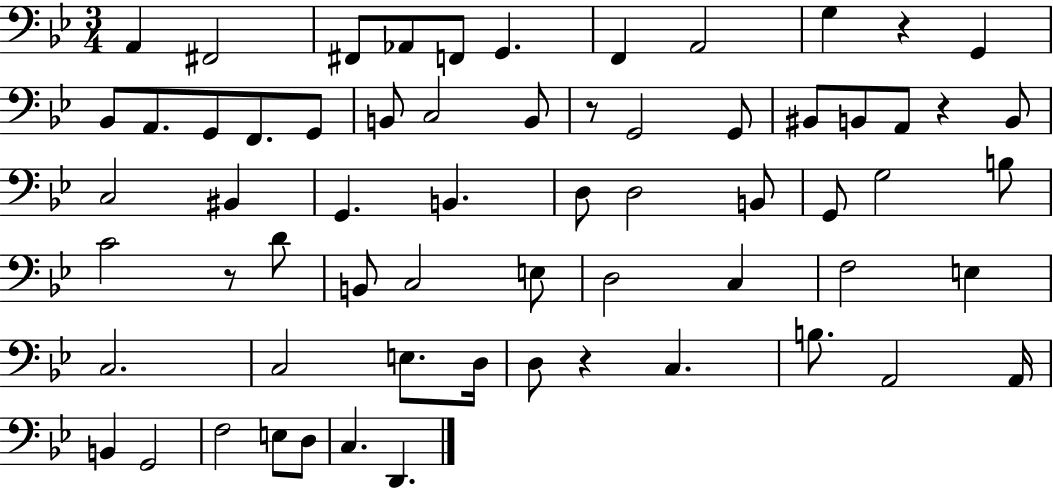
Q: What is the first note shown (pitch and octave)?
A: A2